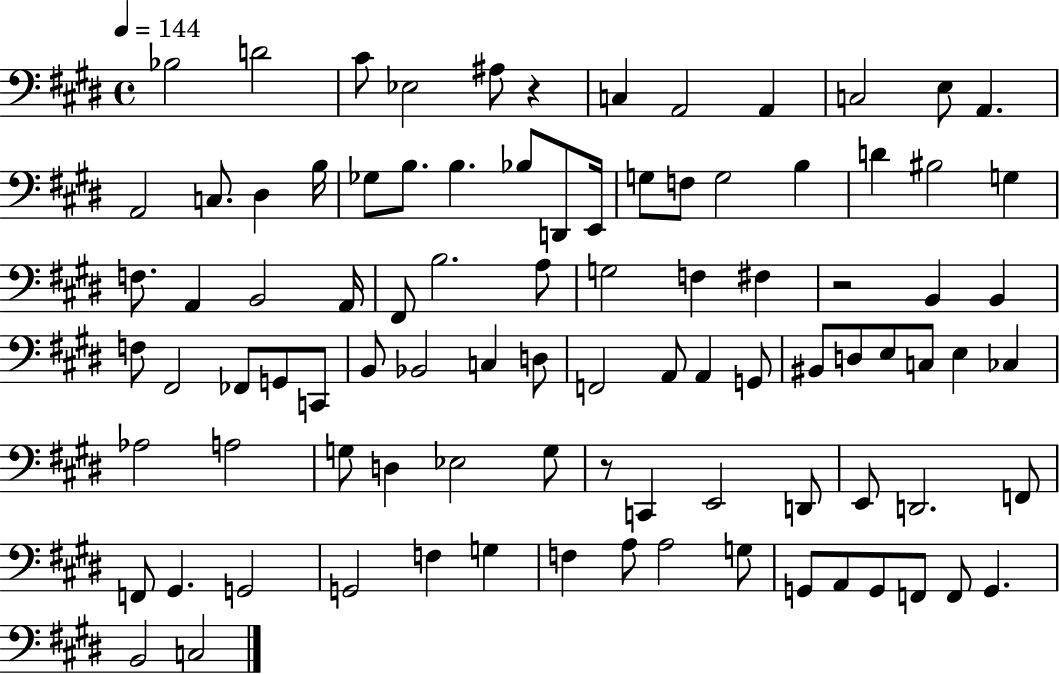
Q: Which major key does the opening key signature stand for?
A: E major